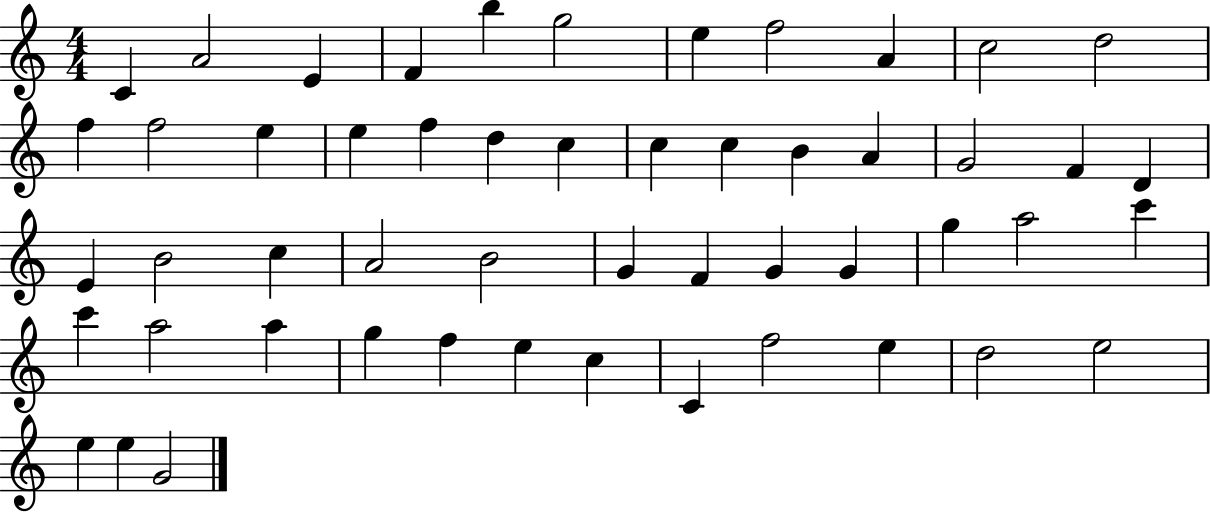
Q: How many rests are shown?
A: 0